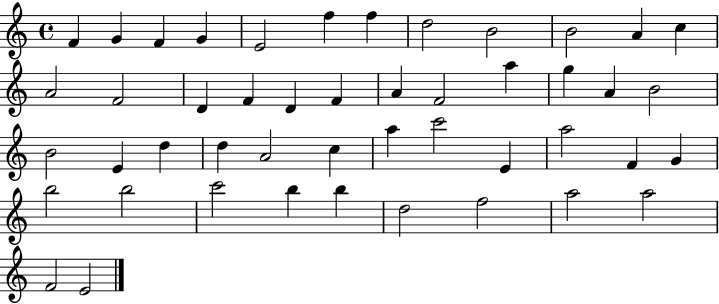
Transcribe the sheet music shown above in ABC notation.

X:1
T:
M:C
L:1/8
K:C
F2 G2 F2 G2 | E4 f2 f2 | d4 B4 | B4 A2 c2 |
A4 F4 | D2 F2 D2 F2 | A2 F4 a2 | g2 A2 B4 |
B4 E2 d2 | d2 A4 c2 | a2 c'4 E2 | a4 F2 G2 |
b4 b4 | c'4 b2 b2 | d4 f4 | a4 a4 |
F4 E4 |]